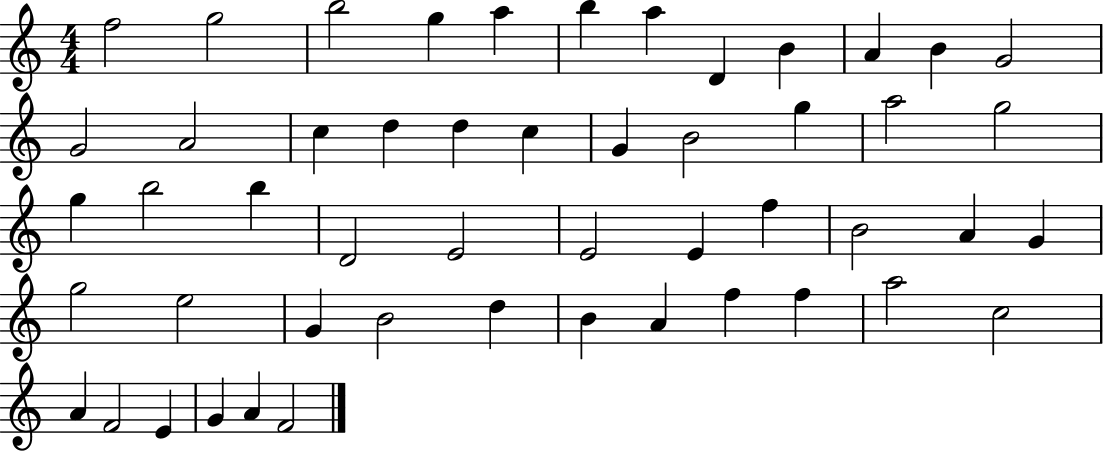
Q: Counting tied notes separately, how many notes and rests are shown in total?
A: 51